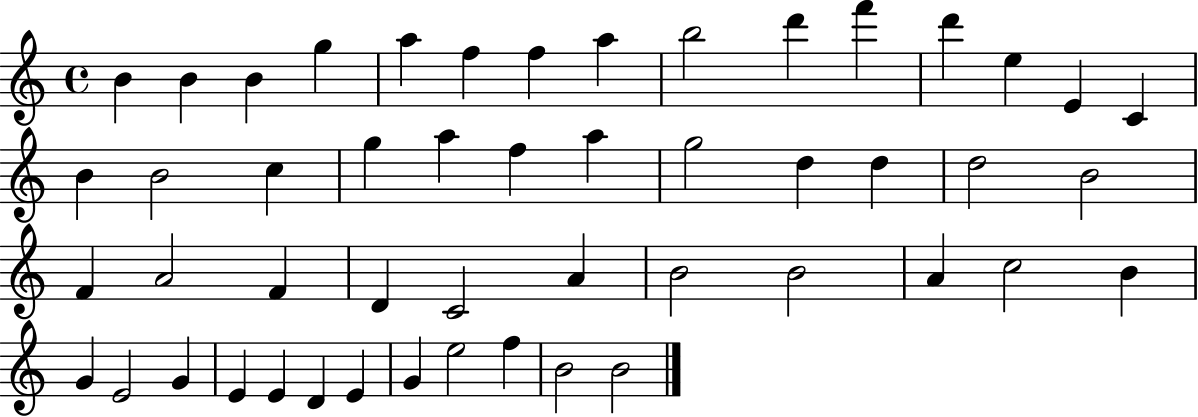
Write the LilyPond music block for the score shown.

{
  \clef treble
  \time 4/4
  \defaultTimeSignature
  \key c \major
  b'4 b'4 b'4 g''4 | a''4 f''4 f''4 a''4 | b''2 d'''4 f'''4 | d'''4 e''4 e'4 c'4 | \break b'4 b'2 c''4 | g''4 a''4 f''4 a''4 | g''2 d''4 d''4 | d''2 b'2 | \break f'4 a'2 f'4 | d'4 c'2 a'4 | b'2 b'2 | a'4 c''2 b'4 | \break g'4 e'2 g'4 | e'4 e'4 d'4 e'4 | g'4 e''2 f''4 | b'2 b'2 | \break \bar "|."
}